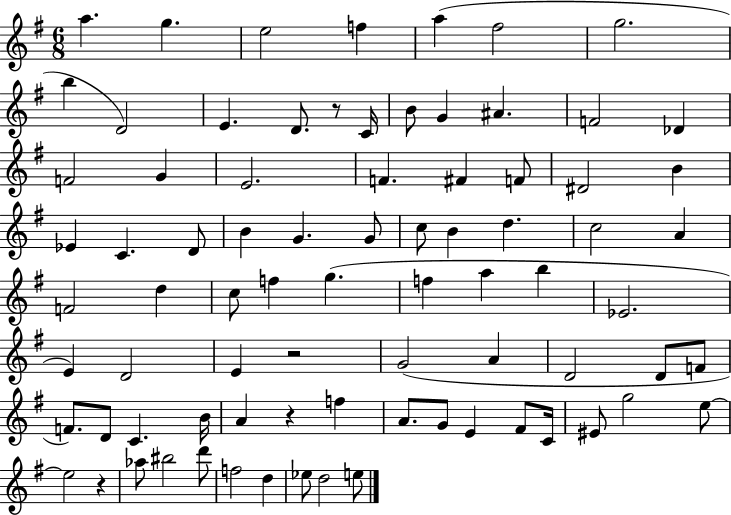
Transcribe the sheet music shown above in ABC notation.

X:1
T:
M:6/8
L:1/8
K:G
a3 g3 | e4 =f2 | (a2 f4 | g6 |
b2 D4) | E3 D3/2 z C/2 | B G2 ^A3 | =F4 _D2 |
=F4 G2 | E6 | =F3 ^F2 =F | ^D4 B2 |
_E2 C3 D | B2 G3 G | c B2 d3 | c4 A2 |
=F4 d2 | c =f2 (g3 | =f2 a2 b2 | _E6 |
E2) D4 | E2 z4 | (G4 A2 | D4 D =F |
=F3/2) D C3 B/2 | A2 z2 =f2 | A3/2 G E2 F C/2 | ^E g4 =e- |
e4 z2 | _a ^b4 d' | =f4 d2 | _e d4 =e |]